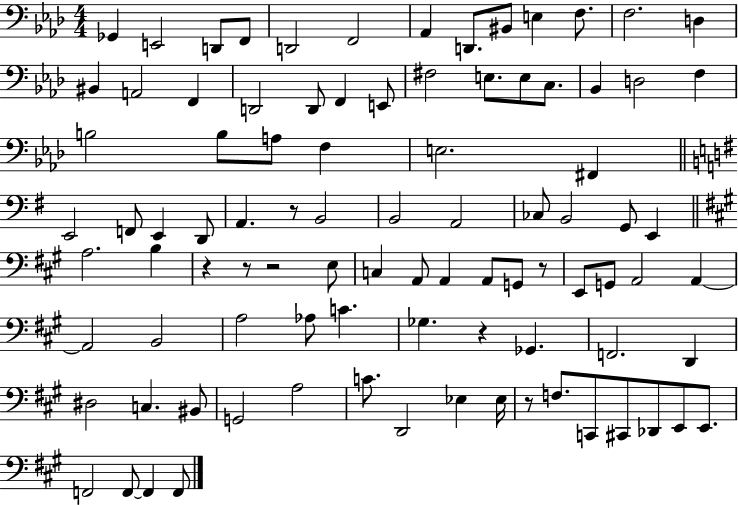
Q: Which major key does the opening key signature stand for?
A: Ab major